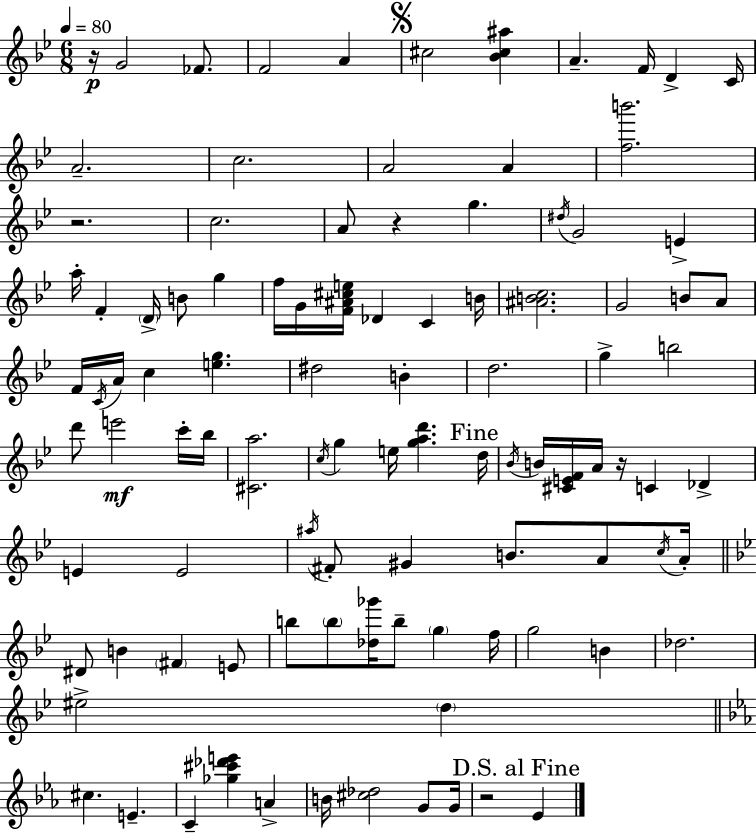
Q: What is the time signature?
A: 6/8